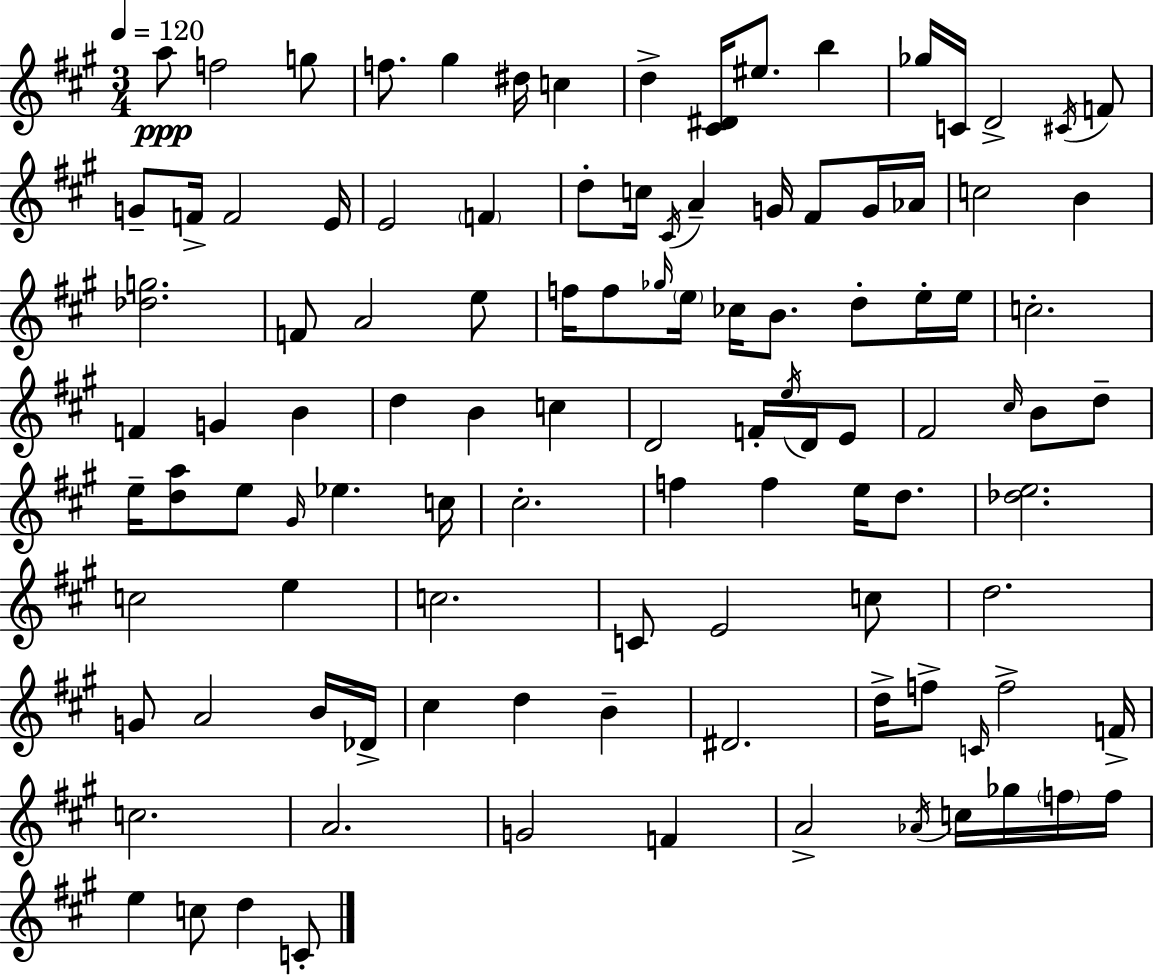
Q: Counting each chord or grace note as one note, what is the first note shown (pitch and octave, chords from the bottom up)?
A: A5